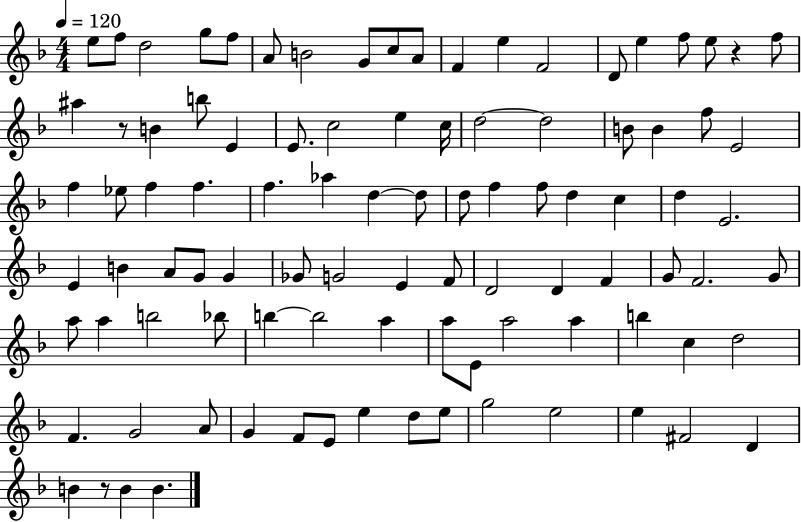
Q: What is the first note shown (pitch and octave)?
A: E5